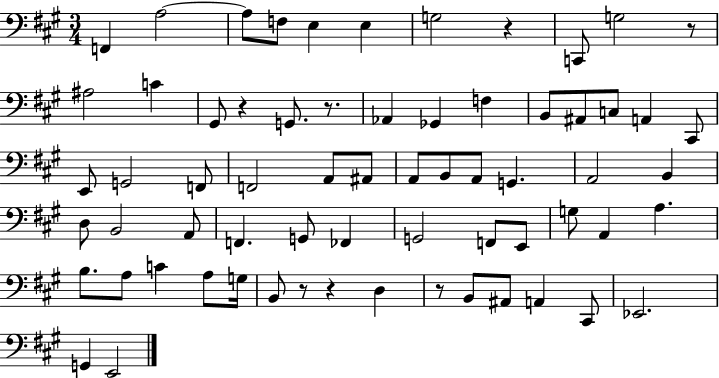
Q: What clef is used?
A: bass